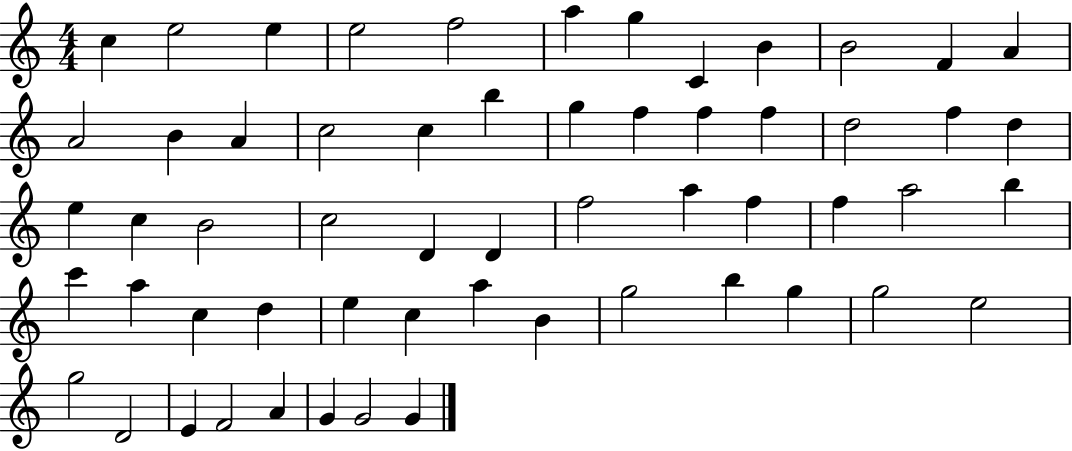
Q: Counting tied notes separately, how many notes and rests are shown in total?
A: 58